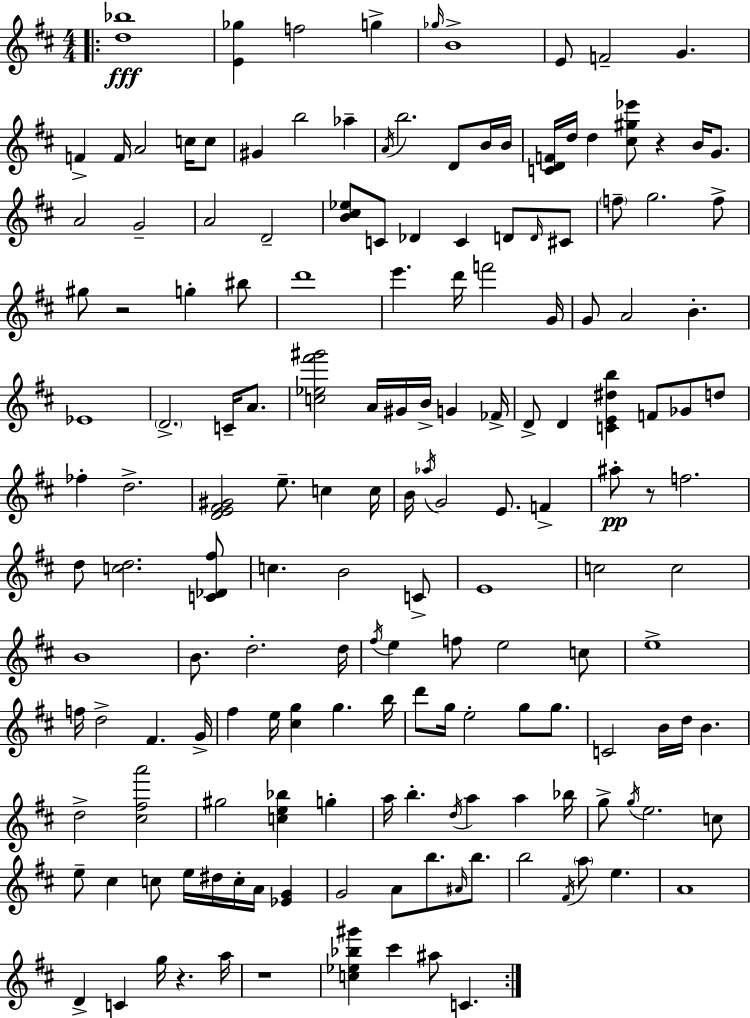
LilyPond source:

{
  \clef treble
  \numericTimeSignature
  \time 4/4
  \key d \major
  \repeat volta 2 { \bar ".|:" <d'' bes''>1\fff | <e' ges''>4 f''2 g''4-> | \grace { ges''16 } b'1-> | e'8 f'2-- g'4. | \break f'4-> f'16 a'2 c''16 c''8 | gis'4 b''2 aes''4-- | \acciaccatura { a'16 } b''2. d'8 b'16 b'16 | <c' d' f'>16 d''16 d''4 <cis'' gis'' ees'''>8 r4 b'16 g'8. | \break a'2 g'2-- | a'2 d'2-- | <b' cis'' ees''>8 c'8 des'4 c'4 d'8 \grace { d'16 } cis'8 | \parenthesize f''8-- g''2. f''8-> | \break gis''8 r2 g''4-. bis''8 | d'''1 | e'''4. d'''16 f'''2 g'16 | g'8 a'2 b'4.-. | \break ees'1 | \parenthesize d'2.-> c'16-- a'8. | <c'' ees'' fis''' gis'''>2 a'16 gis'16 b'16-> g'4 fes'16-> | d'8-> d'4 <c' e' dis'' b''>4 f'8 ges'8 d''8 | \break fes''4-. d''2.-> | <d' e' fis' gis'>2 e''8.-- c''4 c''16 | b'16 \acciaccatura { aes''16 } g'2 e'8. f'4-> | ais''8-.\pp r8 f''2. | \break d''8 <c'' d''>2. <c' des' fis''>8 | c''4. b'2 c'8-> | e'1 | c''2 c''2 | \break b'1 | b'8. d''2.-. d''16 | \acciaccatura { fis''16 } e''4 f''8 e''2 c''8 | e''1-> | \break f''16 d''2-> fis'4. g'16-> | fis''4 e''16 <cis'' g''>4 g''4. b''16 | d'''8 g''16 e''2-. g''8 g''8. | c'2 b'16 d''16 b'4. | \break d''2-> <cis'' fis'' a'''>2 | gis''2 <c'' e'' bes''>4 g''4-. | a''16 b''4.-. \acciaccatura { d''16 } a''4 a''4 bes''16 | g''8-> \acciaccatura { g''16 } e''2. c''8 | \break e''8-- cis''4 c''8 e''16 dis''16 c''16-. a'16 <ees' g'>4 | g'2 a'8 b''8. \grace { ais'16 } b''8. | b''2 \acciaccatura { fis'16 } \parenthesize a''8 e''4. | a'1 | \break d'4-> c'4 g''16 r4. a''16 | r1 | <c'' ees'' bes'' gis'''>4 cis'''4 ais''8 c'4. | }
}